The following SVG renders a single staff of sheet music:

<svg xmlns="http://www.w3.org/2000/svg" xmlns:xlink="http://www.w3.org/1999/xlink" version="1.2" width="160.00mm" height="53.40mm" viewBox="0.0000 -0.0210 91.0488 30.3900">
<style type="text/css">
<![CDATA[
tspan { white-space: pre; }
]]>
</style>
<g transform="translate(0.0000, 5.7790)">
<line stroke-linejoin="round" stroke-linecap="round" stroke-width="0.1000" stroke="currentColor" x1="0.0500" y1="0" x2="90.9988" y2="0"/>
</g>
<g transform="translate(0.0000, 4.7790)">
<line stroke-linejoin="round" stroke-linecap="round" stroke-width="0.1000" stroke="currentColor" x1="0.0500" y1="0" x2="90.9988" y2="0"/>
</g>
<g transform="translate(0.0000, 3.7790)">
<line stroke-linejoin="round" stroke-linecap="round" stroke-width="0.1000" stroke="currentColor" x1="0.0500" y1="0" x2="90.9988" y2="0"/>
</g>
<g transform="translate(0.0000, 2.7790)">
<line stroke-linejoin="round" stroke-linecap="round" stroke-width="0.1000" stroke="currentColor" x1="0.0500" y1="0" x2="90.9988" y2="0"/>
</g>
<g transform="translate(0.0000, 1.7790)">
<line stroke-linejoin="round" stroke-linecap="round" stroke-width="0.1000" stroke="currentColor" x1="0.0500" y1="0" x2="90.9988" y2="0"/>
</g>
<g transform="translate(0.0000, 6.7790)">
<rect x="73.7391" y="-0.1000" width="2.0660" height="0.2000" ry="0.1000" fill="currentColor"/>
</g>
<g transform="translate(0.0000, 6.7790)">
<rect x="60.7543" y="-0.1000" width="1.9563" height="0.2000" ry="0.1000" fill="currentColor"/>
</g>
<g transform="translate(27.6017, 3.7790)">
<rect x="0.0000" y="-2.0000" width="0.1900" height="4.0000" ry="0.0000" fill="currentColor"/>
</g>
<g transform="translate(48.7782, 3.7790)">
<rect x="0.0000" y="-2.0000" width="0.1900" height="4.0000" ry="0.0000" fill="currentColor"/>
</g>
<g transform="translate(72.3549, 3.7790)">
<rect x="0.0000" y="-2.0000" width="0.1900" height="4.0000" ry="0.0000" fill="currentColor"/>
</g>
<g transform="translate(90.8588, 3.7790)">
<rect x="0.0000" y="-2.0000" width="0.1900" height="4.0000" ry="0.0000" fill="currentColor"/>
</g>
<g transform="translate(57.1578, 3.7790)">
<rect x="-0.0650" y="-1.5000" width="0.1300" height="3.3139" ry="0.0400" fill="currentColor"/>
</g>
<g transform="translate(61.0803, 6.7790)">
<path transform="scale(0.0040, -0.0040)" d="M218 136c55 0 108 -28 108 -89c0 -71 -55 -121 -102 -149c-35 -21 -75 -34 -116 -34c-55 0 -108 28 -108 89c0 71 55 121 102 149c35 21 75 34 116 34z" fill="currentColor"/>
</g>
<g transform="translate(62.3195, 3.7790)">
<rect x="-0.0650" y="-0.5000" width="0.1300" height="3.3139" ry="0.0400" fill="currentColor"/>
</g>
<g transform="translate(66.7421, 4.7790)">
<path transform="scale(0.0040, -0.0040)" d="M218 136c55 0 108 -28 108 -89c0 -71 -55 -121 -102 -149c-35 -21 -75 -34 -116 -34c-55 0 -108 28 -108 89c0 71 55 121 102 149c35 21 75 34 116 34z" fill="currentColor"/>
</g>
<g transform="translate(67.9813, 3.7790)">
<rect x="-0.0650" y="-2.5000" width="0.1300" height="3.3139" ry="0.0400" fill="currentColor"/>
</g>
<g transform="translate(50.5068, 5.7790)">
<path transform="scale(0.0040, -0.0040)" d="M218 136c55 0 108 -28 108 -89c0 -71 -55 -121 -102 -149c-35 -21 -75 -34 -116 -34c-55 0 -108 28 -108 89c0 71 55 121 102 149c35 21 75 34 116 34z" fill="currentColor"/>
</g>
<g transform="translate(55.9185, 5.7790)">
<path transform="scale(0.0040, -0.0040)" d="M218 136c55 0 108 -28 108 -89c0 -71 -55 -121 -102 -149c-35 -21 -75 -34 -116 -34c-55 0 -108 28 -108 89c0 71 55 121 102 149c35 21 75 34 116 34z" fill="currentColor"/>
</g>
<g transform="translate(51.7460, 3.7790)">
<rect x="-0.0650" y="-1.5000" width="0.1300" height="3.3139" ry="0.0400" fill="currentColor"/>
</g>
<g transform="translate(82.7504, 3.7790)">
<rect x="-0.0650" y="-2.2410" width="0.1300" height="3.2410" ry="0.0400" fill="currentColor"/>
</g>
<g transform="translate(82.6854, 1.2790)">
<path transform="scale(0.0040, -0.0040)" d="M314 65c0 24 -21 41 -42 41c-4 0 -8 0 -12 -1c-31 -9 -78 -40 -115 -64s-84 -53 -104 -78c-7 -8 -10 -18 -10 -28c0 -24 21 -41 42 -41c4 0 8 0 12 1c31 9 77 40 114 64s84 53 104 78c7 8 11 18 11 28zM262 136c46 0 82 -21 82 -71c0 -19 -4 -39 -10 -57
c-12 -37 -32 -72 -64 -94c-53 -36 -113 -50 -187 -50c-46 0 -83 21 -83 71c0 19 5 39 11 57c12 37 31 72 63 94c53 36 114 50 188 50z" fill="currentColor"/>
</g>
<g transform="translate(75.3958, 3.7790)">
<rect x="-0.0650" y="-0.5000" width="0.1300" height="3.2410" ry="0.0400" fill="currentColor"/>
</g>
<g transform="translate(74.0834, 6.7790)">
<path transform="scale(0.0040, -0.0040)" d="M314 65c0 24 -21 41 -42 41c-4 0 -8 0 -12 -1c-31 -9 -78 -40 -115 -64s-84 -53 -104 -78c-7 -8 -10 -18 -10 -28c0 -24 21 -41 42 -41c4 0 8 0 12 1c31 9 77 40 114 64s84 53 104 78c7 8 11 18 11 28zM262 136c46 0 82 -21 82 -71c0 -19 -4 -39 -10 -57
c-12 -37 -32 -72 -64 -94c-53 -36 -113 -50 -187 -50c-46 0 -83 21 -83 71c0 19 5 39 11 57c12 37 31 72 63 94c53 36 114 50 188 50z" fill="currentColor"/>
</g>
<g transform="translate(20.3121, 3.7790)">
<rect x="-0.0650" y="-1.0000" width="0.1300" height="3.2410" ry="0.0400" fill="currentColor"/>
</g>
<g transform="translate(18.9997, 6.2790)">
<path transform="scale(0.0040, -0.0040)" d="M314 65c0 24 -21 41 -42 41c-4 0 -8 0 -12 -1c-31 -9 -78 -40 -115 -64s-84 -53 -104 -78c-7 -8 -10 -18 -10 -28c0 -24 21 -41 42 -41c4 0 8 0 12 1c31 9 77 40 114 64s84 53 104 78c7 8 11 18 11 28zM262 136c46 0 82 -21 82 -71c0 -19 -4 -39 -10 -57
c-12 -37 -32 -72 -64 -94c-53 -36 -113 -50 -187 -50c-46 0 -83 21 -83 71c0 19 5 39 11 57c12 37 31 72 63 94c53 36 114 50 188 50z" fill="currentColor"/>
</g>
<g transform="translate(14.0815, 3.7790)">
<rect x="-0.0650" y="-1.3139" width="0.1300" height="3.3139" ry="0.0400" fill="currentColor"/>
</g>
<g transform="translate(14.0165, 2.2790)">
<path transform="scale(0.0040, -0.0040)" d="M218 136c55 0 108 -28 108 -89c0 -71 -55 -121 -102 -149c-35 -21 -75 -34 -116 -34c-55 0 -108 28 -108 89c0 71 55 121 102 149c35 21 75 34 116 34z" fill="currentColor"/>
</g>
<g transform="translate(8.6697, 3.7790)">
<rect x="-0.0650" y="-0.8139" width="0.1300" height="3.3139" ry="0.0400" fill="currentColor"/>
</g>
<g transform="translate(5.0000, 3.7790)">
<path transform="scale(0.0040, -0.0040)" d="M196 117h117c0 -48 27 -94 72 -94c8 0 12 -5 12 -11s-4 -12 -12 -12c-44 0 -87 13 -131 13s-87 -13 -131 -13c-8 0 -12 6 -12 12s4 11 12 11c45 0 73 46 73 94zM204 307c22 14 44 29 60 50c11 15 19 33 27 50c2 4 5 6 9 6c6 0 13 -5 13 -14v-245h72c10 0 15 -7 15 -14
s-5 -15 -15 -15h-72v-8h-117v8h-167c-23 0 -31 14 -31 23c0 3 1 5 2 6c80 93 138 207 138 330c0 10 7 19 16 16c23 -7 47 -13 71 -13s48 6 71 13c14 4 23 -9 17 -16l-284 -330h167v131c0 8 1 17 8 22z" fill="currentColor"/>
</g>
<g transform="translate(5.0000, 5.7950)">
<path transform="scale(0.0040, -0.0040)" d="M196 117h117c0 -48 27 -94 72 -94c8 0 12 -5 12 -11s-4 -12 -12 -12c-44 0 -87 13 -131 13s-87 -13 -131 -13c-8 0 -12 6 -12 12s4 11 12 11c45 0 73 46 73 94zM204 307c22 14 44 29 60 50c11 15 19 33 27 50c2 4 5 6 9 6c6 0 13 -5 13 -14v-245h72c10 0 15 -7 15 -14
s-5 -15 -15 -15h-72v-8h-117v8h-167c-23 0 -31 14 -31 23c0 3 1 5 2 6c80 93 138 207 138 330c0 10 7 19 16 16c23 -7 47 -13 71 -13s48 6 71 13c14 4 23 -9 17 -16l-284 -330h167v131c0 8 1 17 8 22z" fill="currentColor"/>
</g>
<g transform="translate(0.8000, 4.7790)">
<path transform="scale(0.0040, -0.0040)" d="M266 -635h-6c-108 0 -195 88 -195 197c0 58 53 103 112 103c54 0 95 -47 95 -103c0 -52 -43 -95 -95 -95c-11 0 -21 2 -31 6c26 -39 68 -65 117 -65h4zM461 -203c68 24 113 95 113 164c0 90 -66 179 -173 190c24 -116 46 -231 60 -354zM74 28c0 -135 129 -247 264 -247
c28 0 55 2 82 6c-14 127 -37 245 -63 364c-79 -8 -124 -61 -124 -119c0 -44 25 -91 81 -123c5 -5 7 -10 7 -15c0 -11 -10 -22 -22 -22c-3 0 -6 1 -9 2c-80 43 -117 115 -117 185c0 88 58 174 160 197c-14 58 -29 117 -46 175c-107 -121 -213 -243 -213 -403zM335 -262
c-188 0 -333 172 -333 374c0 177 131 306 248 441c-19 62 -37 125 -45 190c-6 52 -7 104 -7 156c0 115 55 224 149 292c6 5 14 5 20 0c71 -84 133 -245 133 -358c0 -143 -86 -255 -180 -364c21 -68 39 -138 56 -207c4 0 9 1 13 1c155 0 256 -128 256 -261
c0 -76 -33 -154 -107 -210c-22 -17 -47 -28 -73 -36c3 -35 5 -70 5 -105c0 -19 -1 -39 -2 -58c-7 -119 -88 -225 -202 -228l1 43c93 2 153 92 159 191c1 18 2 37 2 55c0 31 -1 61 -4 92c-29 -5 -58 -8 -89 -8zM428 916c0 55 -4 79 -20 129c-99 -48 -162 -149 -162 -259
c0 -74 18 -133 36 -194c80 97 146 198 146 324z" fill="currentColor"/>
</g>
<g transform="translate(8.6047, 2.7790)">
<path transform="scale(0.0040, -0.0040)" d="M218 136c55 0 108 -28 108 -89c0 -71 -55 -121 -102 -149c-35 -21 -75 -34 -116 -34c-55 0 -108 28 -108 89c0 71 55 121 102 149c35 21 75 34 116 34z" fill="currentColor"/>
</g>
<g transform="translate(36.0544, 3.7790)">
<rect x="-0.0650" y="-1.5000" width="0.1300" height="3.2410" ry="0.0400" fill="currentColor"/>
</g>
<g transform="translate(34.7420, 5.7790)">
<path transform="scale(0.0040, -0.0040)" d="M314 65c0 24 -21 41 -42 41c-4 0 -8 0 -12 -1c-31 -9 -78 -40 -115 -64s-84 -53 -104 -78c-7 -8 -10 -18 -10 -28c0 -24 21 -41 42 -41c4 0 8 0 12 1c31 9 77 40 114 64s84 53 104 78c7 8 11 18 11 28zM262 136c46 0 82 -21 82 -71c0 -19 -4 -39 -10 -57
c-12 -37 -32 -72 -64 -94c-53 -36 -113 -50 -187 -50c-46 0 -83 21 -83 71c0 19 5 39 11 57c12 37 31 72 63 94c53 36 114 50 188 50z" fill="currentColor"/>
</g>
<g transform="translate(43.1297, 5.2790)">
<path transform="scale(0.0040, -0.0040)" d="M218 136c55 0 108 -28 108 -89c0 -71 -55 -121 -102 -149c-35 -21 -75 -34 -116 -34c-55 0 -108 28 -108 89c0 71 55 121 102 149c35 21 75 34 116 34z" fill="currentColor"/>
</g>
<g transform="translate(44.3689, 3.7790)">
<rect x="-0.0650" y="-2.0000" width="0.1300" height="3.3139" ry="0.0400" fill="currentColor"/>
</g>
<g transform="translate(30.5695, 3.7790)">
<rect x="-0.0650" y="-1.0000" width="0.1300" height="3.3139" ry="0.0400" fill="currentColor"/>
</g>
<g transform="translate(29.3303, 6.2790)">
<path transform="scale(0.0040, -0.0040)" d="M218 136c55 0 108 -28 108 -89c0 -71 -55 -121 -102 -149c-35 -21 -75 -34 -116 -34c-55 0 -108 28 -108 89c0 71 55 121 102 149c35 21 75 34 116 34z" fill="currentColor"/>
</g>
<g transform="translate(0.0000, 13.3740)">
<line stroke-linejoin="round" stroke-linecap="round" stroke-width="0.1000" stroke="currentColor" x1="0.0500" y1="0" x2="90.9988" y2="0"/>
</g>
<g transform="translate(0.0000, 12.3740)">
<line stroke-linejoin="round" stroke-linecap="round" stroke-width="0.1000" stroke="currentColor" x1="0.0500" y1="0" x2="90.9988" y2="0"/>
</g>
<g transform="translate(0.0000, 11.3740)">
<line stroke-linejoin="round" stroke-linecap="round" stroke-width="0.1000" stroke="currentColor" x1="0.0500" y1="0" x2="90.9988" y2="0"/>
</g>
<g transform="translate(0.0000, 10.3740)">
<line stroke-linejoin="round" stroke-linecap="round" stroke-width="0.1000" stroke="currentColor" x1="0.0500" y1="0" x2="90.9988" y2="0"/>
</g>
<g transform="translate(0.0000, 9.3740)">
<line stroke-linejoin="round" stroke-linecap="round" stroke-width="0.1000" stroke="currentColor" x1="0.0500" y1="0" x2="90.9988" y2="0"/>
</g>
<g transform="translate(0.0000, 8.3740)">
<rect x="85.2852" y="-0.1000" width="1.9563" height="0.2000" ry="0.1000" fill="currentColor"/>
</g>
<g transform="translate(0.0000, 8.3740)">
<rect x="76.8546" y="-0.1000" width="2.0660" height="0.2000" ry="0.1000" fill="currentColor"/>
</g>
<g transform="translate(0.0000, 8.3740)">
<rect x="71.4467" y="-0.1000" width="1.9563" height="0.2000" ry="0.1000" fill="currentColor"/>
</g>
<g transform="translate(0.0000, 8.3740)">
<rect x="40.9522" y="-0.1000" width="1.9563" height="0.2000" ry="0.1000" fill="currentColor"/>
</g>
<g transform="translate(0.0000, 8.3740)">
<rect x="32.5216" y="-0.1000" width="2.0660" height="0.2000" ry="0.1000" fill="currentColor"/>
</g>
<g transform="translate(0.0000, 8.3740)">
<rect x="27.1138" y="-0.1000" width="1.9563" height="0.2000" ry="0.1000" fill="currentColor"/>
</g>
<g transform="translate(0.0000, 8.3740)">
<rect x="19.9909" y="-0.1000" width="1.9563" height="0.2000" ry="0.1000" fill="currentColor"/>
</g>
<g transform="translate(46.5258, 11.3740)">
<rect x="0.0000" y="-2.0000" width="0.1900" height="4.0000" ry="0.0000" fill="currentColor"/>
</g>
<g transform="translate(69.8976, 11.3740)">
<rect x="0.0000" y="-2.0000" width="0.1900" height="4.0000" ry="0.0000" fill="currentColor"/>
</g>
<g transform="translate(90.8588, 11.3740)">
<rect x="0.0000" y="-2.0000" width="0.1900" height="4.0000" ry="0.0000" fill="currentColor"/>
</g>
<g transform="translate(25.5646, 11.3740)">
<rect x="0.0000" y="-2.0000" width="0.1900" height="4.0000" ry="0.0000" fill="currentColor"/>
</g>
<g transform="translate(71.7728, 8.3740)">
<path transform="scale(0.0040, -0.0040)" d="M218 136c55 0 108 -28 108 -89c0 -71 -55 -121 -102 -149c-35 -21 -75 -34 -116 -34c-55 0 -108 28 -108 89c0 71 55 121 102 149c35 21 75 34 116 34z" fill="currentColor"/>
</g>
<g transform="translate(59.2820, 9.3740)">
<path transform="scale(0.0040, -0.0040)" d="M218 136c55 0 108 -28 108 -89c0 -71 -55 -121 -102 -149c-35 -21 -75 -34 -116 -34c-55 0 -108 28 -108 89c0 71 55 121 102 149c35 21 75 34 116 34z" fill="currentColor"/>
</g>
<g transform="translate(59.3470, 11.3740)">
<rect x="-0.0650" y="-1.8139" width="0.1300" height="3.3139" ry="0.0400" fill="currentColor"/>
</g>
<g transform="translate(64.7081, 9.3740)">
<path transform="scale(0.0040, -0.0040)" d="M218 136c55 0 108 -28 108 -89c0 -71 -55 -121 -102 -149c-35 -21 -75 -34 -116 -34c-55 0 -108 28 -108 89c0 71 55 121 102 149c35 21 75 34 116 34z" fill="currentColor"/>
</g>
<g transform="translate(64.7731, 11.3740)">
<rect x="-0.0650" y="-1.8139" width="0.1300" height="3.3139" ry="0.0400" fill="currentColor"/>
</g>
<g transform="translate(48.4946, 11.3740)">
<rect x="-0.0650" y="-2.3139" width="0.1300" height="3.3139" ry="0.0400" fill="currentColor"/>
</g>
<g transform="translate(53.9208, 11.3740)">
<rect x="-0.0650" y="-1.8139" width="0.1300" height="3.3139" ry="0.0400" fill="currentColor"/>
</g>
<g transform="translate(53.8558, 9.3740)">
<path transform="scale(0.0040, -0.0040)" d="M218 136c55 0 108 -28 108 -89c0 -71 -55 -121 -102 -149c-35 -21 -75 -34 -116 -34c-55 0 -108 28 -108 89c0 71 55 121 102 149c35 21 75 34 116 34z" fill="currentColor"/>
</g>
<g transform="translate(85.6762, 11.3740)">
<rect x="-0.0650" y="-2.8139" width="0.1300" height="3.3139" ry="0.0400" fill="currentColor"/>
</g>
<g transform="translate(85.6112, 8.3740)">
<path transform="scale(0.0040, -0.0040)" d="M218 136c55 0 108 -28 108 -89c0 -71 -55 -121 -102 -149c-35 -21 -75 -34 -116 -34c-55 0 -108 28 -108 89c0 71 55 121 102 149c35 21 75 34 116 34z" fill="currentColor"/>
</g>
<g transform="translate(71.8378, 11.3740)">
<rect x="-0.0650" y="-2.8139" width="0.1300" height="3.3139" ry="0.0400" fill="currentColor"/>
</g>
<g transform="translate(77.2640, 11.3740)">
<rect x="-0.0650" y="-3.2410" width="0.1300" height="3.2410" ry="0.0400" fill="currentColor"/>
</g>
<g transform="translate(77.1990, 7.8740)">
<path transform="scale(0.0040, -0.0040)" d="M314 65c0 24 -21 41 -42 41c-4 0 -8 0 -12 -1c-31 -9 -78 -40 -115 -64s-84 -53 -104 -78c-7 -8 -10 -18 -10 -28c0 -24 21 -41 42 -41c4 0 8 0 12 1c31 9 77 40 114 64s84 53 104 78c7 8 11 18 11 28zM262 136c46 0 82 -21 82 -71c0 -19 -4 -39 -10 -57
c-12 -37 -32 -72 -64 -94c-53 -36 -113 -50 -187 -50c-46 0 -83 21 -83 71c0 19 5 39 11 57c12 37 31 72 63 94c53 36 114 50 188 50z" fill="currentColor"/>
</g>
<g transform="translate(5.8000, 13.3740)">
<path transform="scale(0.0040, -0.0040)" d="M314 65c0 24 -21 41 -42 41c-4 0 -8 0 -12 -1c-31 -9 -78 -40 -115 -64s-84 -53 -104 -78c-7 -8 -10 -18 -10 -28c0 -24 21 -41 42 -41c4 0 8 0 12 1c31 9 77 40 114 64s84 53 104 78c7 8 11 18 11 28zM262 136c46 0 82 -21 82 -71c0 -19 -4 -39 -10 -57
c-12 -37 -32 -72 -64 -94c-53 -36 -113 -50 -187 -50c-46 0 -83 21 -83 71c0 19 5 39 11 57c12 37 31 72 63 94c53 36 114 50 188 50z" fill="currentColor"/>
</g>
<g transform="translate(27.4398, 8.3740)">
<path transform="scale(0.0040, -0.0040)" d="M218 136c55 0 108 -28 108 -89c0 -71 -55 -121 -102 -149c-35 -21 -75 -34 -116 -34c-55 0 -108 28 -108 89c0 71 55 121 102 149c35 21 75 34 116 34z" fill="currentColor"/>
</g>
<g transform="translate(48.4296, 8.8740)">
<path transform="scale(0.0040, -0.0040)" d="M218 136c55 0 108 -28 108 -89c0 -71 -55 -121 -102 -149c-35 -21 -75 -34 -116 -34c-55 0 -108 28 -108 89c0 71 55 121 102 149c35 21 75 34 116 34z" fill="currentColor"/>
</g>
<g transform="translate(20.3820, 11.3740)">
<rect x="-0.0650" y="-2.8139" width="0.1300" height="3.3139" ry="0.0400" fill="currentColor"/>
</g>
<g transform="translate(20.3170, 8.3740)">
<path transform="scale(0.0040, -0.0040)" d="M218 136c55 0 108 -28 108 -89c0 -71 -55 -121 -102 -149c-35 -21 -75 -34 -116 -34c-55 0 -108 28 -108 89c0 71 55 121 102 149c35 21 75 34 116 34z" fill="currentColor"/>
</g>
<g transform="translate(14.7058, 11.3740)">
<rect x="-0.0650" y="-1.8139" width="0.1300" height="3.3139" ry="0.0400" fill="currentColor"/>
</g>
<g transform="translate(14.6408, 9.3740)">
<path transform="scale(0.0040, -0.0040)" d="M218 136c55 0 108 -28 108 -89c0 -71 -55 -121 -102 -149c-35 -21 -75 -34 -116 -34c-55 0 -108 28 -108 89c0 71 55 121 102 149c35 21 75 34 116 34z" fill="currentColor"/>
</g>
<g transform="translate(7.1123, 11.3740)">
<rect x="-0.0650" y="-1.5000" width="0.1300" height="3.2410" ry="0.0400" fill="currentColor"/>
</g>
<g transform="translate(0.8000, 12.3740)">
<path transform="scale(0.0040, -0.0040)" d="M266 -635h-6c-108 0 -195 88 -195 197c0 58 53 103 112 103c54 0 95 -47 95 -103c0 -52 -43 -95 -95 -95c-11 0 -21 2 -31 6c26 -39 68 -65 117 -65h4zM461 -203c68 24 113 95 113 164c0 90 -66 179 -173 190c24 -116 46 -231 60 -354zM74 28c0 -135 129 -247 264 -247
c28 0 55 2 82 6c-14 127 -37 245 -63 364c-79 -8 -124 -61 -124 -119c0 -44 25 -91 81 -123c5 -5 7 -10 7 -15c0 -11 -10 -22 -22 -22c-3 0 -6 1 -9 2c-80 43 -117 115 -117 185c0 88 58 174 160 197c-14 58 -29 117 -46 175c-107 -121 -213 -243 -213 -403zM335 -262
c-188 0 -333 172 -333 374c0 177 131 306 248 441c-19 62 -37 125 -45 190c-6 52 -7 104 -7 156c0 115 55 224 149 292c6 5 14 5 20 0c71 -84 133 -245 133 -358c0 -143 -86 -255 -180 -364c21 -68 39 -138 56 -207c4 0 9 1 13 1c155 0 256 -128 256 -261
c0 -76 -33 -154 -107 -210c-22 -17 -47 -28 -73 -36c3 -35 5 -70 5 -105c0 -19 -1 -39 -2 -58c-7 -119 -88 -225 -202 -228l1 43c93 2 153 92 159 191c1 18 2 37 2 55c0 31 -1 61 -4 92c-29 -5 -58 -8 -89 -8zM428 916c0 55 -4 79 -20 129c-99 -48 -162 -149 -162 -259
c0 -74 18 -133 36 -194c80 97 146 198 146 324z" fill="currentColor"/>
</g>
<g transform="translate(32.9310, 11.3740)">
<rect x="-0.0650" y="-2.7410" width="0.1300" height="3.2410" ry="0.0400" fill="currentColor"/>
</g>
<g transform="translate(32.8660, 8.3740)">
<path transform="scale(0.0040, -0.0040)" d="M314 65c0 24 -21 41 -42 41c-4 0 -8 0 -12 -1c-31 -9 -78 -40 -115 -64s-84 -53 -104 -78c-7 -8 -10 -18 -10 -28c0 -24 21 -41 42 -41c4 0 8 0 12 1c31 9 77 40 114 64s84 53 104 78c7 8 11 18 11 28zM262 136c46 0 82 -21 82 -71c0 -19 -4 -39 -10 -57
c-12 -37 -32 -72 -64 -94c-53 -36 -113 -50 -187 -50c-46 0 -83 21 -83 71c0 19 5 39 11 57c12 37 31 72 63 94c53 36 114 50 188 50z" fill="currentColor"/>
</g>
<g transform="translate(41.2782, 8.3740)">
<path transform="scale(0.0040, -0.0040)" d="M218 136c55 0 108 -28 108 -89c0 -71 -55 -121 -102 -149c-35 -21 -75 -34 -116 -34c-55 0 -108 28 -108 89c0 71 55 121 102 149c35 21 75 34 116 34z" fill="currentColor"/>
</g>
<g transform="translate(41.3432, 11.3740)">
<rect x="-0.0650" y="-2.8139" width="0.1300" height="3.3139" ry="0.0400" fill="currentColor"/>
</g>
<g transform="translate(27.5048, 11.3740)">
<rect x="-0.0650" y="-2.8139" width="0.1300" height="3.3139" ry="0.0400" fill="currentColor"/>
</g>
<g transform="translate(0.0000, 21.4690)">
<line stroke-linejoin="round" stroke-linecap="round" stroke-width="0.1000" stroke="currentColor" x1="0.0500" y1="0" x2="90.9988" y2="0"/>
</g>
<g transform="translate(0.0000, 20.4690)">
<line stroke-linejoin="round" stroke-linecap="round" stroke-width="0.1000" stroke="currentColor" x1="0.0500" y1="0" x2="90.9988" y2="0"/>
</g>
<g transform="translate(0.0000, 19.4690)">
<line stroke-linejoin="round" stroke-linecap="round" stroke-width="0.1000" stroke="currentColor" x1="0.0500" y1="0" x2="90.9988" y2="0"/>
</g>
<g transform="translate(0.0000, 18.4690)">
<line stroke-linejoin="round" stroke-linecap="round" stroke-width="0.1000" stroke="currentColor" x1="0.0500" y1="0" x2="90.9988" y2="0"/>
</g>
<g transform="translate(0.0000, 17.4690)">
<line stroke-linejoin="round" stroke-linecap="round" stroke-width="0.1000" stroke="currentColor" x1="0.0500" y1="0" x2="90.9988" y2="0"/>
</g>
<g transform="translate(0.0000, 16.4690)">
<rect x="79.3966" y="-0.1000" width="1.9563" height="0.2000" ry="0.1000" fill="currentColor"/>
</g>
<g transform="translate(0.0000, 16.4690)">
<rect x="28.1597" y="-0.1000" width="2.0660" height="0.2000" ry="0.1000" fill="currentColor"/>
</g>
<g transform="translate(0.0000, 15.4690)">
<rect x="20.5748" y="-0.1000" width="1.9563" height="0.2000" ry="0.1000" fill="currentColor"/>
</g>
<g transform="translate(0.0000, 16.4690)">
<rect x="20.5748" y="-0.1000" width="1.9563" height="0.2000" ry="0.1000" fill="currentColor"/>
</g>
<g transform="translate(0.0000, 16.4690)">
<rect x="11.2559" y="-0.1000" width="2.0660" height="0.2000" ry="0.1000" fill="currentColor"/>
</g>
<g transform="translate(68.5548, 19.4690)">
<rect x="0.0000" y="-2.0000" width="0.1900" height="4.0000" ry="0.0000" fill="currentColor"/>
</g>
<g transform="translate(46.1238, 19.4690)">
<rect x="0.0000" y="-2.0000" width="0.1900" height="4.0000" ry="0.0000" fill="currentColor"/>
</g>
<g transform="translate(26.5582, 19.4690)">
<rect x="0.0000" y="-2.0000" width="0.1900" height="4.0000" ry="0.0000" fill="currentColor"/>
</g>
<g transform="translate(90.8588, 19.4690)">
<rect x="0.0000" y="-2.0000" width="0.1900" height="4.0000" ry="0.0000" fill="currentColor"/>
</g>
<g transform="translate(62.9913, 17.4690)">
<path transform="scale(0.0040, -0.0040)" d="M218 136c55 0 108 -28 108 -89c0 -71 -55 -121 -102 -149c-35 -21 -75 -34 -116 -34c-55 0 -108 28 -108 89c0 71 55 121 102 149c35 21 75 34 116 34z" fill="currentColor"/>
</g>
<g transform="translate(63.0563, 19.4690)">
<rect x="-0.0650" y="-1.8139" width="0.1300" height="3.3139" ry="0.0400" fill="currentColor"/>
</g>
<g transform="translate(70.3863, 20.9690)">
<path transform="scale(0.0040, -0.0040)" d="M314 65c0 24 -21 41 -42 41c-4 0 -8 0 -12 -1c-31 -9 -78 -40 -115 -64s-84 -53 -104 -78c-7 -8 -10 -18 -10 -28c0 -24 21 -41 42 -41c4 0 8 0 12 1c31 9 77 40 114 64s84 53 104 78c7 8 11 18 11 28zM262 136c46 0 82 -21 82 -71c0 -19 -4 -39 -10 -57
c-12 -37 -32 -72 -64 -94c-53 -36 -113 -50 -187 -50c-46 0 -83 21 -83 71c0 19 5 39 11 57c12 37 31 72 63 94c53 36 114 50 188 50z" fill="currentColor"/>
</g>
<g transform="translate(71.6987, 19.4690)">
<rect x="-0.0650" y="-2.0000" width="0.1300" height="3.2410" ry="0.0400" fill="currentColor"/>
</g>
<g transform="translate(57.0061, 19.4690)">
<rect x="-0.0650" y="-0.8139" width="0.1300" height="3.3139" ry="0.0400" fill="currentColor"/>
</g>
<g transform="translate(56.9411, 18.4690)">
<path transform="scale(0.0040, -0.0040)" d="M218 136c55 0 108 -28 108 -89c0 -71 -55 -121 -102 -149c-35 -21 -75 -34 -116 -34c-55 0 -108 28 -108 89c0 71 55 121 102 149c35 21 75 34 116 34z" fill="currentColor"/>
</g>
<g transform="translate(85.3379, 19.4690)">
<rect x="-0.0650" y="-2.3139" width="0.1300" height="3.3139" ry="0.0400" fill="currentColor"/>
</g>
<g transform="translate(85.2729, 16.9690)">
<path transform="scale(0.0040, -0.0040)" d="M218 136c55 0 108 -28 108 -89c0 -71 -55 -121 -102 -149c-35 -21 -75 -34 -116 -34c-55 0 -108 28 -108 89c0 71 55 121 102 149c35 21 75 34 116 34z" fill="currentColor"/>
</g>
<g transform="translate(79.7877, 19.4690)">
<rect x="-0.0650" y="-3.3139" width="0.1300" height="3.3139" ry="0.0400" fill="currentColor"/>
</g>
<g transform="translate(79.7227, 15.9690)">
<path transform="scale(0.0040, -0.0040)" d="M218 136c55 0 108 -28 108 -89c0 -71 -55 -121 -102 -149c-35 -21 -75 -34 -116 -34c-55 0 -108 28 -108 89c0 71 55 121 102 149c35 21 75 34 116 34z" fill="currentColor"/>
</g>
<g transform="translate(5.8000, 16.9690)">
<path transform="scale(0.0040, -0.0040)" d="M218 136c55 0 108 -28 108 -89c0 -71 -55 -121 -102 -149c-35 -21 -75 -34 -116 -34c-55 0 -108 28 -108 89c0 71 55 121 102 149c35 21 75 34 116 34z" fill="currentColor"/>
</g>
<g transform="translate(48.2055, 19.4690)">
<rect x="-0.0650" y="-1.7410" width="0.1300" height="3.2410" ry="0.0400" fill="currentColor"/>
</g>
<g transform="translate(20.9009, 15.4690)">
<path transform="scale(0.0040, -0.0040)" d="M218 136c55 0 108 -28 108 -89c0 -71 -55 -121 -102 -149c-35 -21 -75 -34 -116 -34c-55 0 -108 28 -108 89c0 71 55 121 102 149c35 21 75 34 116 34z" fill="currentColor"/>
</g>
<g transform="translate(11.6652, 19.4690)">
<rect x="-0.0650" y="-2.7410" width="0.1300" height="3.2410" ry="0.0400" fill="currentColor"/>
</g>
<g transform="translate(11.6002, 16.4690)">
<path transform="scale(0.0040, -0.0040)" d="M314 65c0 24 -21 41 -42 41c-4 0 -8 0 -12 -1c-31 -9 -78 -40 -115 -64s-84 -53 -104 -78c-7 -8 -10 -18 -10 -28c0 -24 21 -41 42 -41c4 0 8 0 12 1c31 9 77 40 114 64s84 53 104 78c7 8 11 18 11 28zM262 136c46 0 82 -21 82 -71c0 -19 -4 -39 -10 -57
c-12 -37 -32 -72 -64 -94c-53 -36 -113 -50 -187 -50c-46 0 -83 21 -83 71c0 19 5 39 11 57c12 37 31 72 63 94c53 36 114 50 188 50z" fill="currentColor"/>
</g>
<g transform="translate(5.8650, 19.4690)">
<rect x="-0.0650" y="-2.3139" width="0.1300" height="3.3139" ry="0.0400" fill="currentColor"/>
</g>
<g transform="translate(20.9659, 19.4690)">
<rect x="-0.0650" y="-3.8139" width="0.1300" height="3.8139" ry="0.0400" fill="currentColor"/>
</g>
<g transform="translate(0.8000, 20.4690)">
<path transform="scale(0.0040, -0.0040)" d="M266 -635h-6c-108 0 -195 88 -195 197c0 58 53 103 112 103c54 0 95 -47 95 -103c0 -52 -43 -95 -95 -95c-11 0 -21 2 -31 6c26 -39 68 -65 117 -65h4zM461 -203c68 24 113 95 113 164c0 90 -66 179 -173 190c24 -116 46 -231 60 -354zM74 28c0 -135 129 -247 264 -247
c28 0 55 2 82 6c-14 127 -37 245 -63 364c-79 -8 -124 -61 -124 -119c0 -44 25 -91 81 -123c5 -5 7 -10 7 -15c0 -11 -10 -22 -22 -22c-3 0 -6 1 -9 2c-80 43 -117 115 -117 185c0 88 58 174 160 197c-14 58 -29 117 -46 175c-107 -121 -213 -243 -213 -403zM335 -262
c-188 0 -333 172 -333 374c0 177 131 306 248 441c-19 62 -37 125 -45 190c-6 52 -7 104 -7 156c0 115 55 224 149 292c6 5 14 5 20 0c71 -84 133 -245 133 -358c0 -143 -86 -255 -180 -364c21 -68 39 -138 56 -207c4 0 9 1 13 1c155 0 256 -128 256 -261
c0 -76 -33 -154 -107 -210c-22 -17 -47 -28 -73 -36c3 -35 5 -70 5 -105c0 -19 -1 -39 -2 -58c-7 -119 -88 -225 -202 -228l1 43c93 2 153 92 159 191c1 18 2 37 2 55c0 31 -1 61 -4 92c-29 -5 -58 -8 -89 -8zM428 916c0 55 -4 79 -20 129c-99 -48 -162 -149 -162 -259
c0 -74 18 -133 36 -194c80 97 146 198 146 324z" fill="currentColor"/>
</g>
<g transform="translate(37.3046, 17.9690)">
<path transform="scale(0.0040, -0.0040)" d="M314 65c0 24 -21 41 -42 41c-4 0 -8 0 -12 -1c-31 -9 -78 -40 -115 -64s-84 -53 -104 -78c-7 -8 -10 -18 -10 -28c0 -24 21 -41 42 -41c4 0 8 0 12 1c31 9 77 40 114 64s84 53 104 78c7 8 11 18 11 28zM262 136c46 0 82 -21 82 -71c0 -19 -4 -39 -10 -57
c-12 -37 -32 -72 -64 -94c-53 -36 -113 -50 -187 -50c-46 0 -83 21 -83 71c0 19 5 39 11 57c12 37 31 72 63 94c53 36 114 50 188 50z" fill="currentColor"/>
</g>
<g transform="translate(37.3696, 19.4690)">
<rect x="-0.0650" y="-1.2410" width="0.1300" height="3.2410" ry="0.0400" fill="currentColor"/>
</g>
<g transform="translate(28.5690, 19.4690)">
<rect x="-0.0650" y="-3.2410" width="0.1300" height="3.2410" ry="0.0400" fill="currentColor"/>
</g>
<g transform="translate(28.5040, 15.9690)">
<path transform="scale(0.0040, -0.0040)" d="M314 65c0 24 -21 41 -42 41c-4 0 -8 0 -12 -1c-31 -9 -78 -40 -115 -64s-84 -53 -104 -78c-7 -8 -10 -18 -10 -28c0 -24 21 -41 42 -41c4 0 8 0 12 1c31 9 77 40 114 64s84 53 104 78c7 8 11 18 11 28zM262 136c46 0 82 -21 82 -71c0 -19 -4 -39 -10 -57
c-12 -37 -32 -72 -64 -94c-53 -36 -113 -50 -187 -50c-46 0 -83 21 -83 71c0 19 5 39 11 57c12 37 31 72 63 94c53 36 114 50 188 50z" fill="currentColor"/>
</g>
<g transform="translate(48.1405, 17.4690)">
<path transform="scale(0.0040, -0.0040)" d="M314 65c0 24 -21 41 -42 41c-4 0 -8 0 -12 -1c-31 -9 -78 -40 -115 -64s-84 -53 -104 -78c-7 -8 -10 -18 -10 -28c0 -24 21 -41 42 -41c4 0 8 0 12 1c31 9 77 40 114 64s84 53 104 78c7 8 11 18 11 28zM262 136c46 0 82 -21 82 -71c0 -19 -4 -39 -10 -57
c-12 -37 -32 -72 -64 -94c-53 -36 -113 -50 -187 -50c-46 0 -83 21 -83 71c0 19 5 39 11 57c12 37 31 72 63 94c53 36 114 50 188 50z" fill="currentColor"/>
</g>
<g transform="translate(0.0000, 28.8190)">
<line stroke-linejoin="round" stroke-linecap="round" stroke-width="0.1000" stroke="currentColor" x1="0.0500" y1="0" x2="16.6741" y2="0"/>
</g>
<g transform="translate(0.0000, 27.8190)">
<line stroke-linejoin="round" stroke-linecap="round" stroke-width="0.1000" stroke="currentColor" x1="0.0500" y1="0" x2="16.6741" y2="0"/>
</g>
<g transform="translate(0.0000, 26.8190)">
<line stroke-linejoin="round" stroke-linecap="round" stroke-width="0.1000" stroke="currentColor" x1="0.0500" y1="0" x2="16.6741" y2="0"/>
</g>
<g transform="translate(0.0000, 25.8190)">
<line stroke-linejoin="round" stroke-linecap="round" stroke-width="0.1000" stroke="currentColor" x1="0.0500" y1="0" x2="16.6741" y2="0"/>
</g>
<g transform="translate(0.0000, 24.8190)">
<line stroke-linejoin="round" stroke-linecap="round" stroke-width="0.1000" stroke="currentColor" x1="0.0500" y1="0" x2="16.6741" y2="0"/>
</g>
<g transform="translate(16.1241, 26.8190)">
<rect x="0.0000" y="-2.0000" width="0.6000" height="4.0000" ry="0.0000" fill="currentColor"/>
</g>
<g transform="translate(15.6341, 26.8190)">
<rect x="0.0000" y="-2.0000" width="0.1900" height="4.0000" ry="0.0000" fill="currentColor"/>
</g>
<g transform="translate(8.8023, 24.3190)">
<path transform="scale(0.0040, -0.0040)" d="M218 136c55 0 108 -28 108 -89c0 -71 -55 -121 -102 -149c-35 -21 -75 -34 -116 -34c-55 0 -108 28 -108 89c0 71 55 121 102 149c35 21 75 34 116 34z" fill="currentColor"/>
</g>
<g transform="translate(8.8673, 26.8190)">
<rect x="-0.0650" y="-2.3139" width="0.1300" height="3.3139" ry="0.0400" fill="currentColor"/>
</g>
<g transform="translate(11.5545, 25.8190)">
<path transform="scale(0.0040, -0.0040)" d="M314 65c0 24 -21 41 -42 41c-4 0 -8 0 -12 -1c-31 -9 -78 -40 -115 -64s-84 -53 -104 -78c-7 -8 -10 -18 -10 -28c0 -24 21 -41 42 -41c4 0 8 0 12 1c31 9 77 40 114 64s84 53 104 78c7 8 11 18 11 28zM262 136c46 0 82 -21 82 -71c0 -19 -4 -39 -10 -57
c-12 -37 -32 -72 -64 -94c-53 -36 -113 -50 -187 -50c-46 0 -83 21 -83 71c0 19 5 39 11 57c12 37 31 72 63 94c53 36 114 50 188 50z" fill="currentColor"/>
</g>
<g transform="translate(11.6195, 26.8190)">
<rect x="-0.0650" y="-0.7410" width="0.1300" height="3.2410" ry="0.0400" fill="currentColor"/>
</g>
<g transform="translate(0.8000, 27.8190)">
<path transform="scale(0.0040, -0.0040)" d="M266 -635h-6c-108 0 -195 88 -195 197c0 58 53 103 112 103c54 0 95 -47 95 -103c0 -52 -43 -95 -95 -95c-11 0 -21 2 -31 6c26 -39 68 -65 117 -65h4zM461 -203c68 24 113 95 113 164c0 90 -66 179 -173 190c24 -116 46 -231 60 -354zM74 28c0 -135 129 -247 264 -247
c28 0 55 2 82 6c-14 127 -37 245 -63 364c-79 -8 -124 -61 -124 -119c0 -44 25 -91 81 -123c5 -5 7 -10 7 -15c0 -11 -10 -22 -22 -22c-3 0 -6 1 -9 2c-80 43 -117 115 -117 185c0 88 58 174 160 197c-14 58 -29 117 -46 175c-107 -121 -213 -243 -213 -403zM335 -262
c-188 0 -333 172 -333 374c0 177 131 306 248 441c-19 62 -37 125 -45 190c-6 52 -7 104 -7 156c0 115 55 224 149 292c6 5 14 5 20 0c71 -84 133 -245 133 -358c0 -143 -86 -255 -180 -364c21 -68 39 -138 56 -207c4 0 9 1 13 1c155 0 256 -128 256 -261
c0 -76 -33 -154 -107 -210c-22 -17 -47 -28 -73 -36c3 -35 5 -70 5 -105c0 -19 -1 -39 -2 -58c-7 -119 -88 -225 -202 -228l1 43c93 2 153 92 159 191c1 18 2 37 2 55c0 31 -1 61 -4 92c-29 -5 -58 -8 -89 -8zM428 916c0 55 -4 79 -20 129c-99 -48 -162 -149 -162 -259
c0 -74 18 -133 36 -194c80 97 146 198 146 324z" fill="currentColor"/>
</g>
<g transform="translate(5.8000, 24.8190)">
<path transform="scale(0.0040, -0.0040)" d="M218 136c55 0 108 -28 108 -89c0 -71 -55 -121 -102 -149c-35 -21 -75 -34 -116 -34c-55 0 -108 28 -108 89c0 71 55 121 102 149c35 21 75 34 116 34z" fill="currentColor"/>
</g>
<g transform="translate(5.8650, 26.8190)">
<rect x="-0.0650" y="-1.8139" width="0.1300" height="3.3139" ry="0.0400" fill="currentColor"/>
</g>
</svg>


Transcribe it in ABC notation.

X:1
T:
M:4/4
L:1/8
K:C
d2 e2 D4 | D2 E4 F2 | E2 E2 C2 G2 | C4 g4 |
E4 f2 a2 | a2 a4 a2 | g2 f2 f2 f2 | a2 b4 a2 |
g2 a4 c'2 | b4 e4 | f4 d2 f2 | F4 b2 g2 |
f2 g2 d4 |]